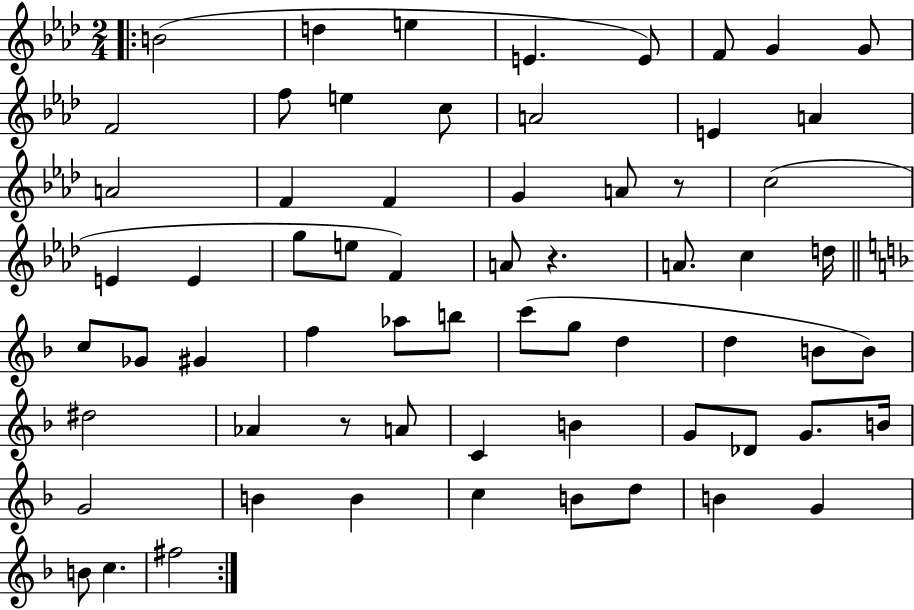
{
  \clef treble
  \numericTimeSignature
  \time 2/4
  \key aes \major
  \repeat volta 2 { \bar ".|:" b'2( | d''4 e''4 | e'4. e'8) | f'8 g'4 g'8 | \break f'2 | f''8 e''4 c''8 | a'2 | e'4 a'4 | \break a'2 | f'4 f'4 | g'4 a'8 r8 | c''2( | \break e'4 e'4 | g''8 e''8 f'4) | a'8 r4. | a'8. c''4 d''16 | \break \bar "||" \break \key d \minor c''8 ges'8 gis'4 | f''4 aes''8 b''8 | c'''8( g''8 d''4 | d''4 b'8 b'8) | \break dis''2 | aes'4 r8 a'8 | c'4 b'4 | g'8 des'8 g'8. b'16 | \break g'2 | b'4 b'4 | c''4 b'8 d''8 | b'4 g'4 | \break b'8 c''4. | fis''2 | }
}